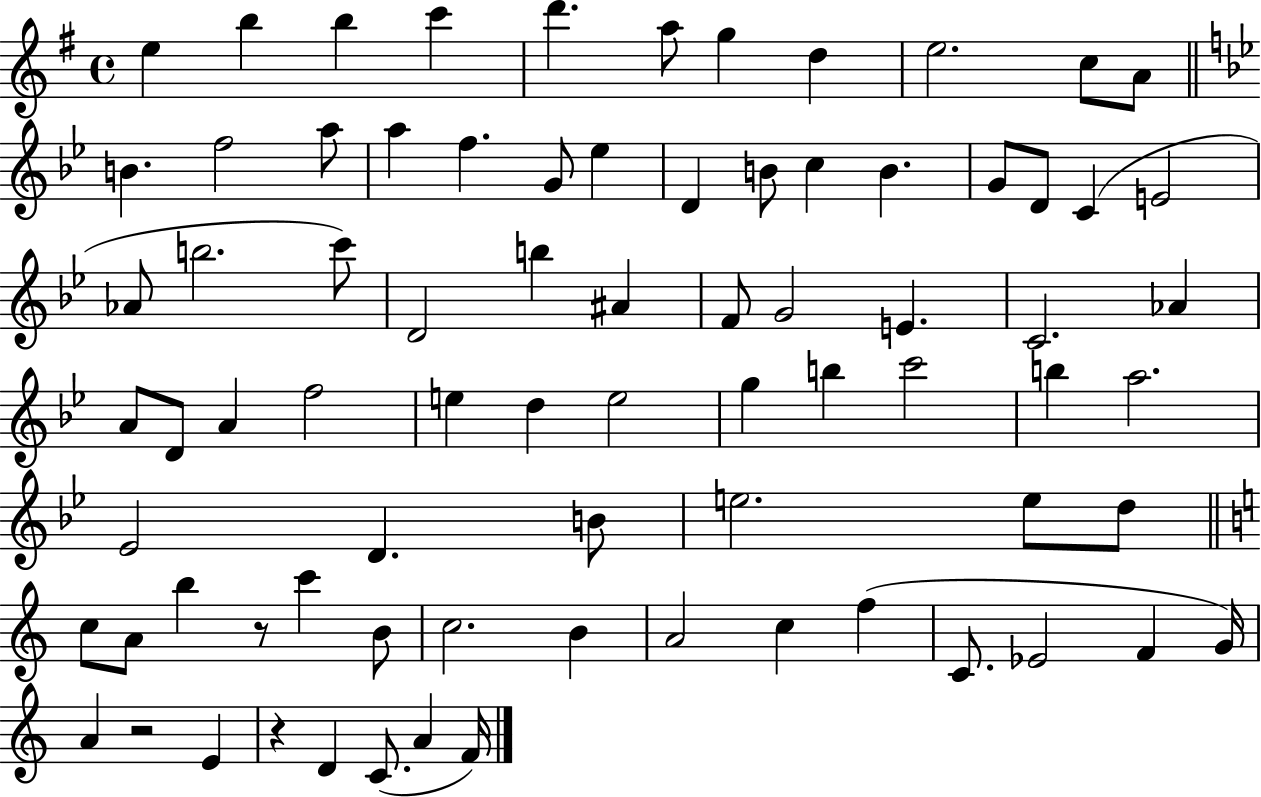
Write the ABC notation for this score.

X:1
T:
M:C
L:1/8
K:G
e2 b2 b2 c'2 | d'3 a g2 d2 | e6 c A ||
K:Bb
=B3 f4 a | a2 f3 G e2 | D2 =B c2 =B3 | G D (C2 =E4 |
_A =b6 c') | D4 =b2 ^A2 | F G4 =E3 | C6 _A2 |
A D A2 f4 | =e2 d2 =e4 | g2 =b2 c'4 | =b2 a6 |
E4 D3 =B | =e6 =e d ||
K:C
c A b2 z c'2 B | c6 B2 | A4 c2 (f2 | C3/2 _E4 F2 G/2) |
A2 z4 E2 | z2 D2 (C3/2 A2 F/2) |]